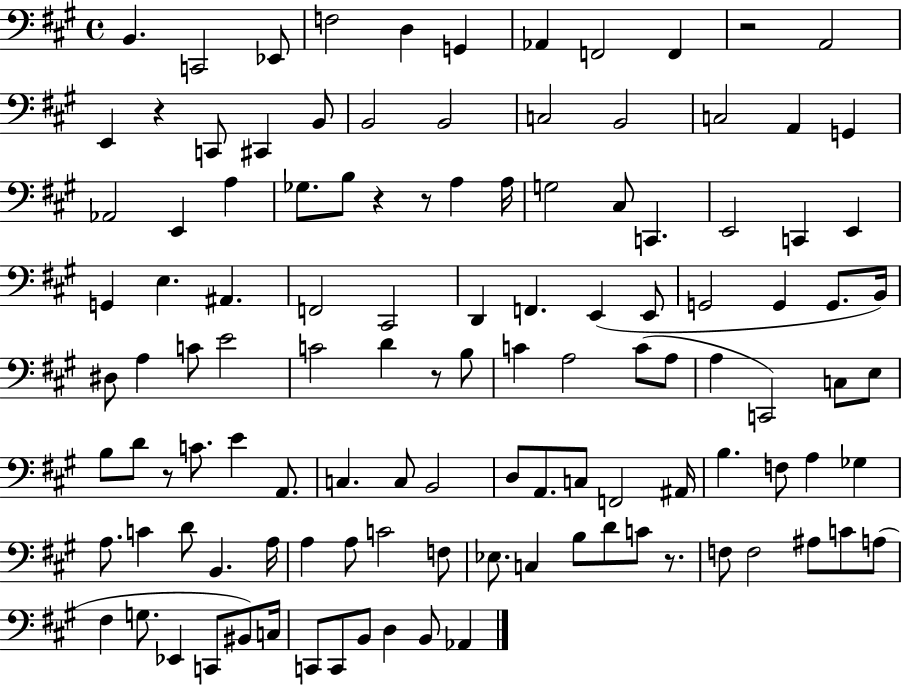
{
  \clef bass
  \time 4/4
  \defaultTimeSignature
  \key a \major
  b,4. c,2 ees,8 | f2 d4 g,4 | aes,4 f,2 f,4 | r2 a,2 | \break e,4 r4 c,8 cis,4 b,8 | b,2 b,2 | c2 b,2 | c2 a,4 g,4 | \break aes,2 e,4 a4 | ges8. b8 r4 r8 a4 a16 | g2 cis8 c,4. | e,2 c,4 e,4 | \break g,4 e4. ais,4. | f,2 cis,2 | d,4 f,4. e,4( e,8 | g,2 g,4 g,8. b,16) | \break dis8 a4 c'8 e'2 | c'2 d'4 r8 b8 | c'4 a2 c'8( a8 | a4 c,2) c8 e8 | \break b8 d'8 r8 c'8. e'4 a,8. | c4. c8 b,2 | d8 a,8. c8 f,2 ais,16 | b4. f8 a4 ges4 | \break a8. c'4 d'8 b,4. a16 | a4 a8 c'2 f8 | ees8. c4 b8 d'8 c'8 r8. | f8 f2 ais8 c'8 a8( | \break fis4 g8. ees,4 c,8 bis,8) c16 | c,8 c,8 b,8 d4 b,8 aes,4 | \bar "|."
}